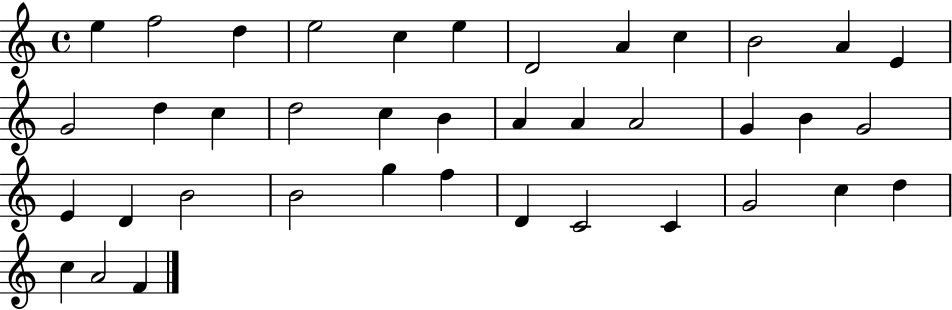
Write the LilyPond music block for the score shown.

{
  \clef treble
  \time 4/4
  \defaultTimeSignature
  \key c \major
  e''4 f''2 d''4 | e''2 c''4 e''4 | d'2 a'4 c''4 | b'2 a'4 e'4 | \break g'2 d''4 c''4 | d''2 c''4 b'4 | a'4 a'4 a'2 | g'4 b'4 g'2 | \break e'4 d'4 b'2 | b'2 g''4 f''4 | d'4 c'2 c'4 | g'2 c''4 d''4 | \break c''4 a'2 f'4 | \bar "|."
}